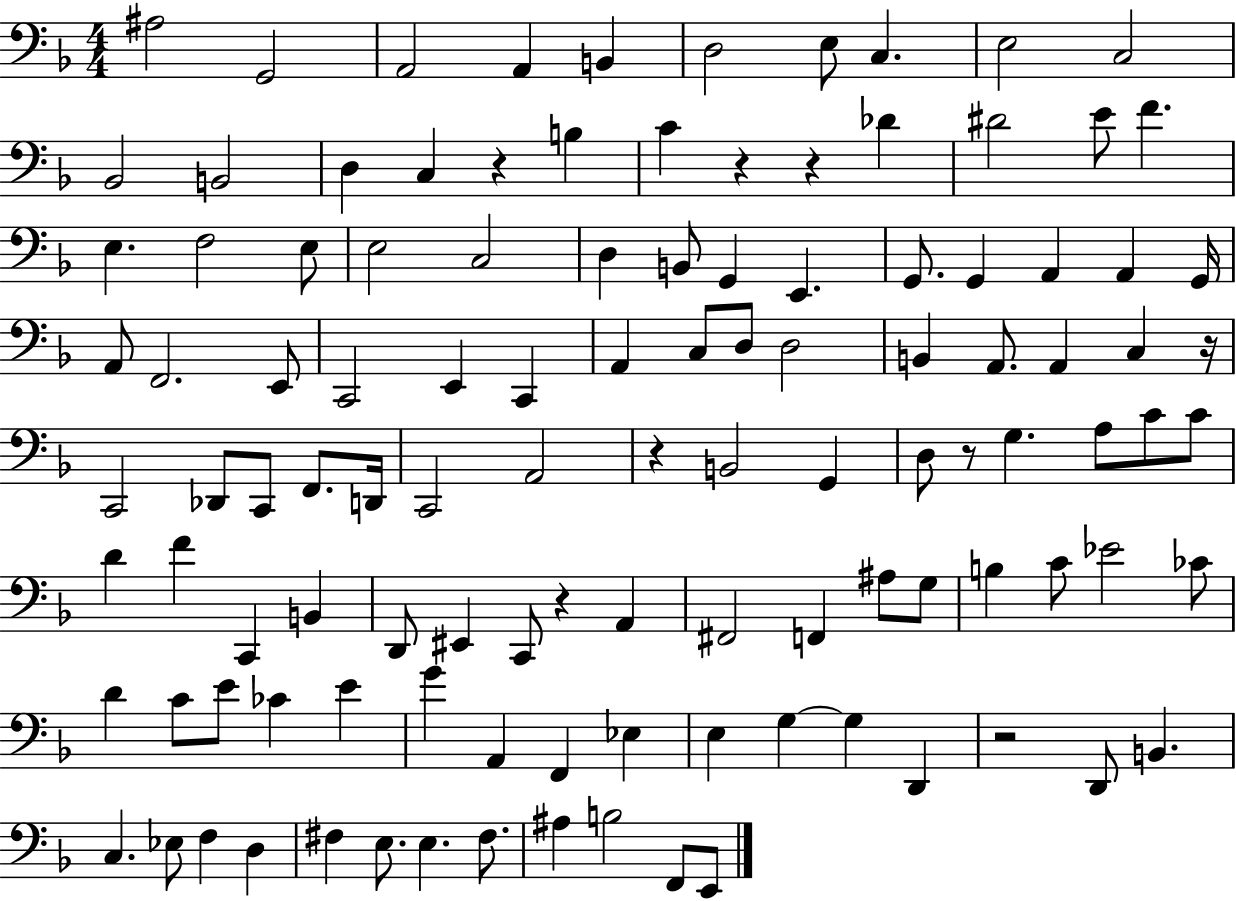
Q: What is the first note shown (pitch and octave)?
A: A#3